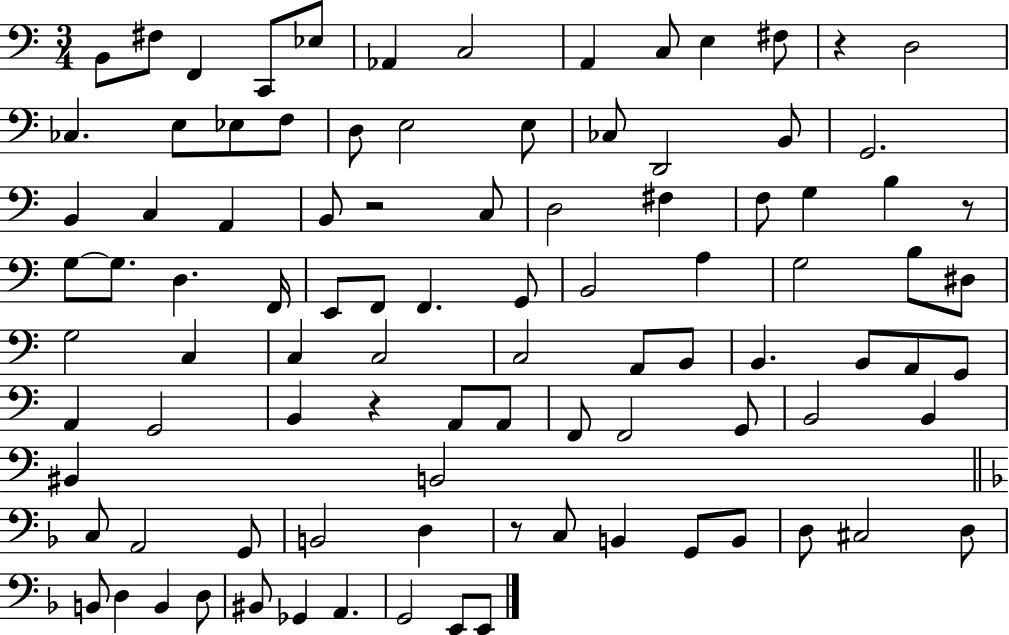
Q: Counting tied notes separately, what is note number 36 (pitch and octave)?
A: D3